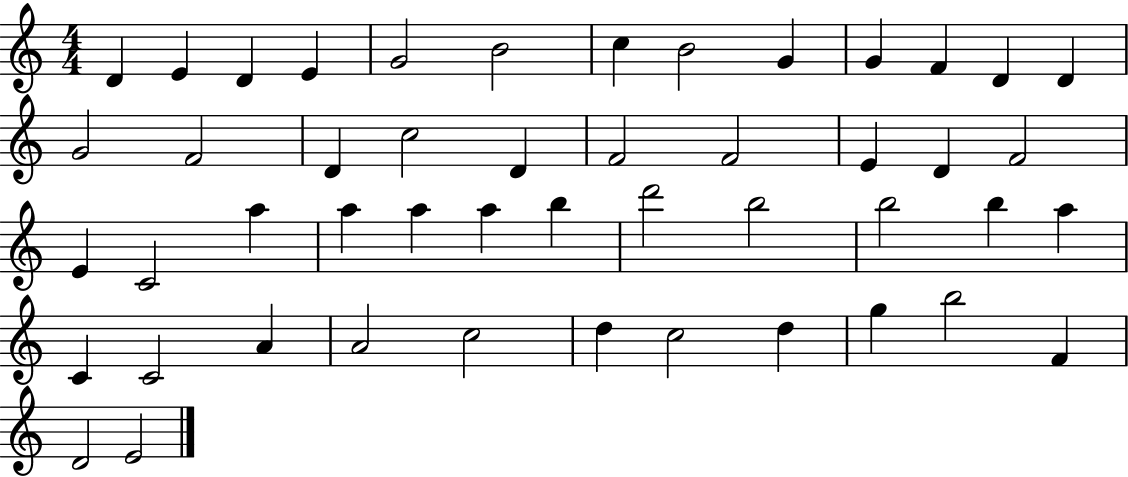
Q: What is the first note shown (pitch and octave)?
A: D4